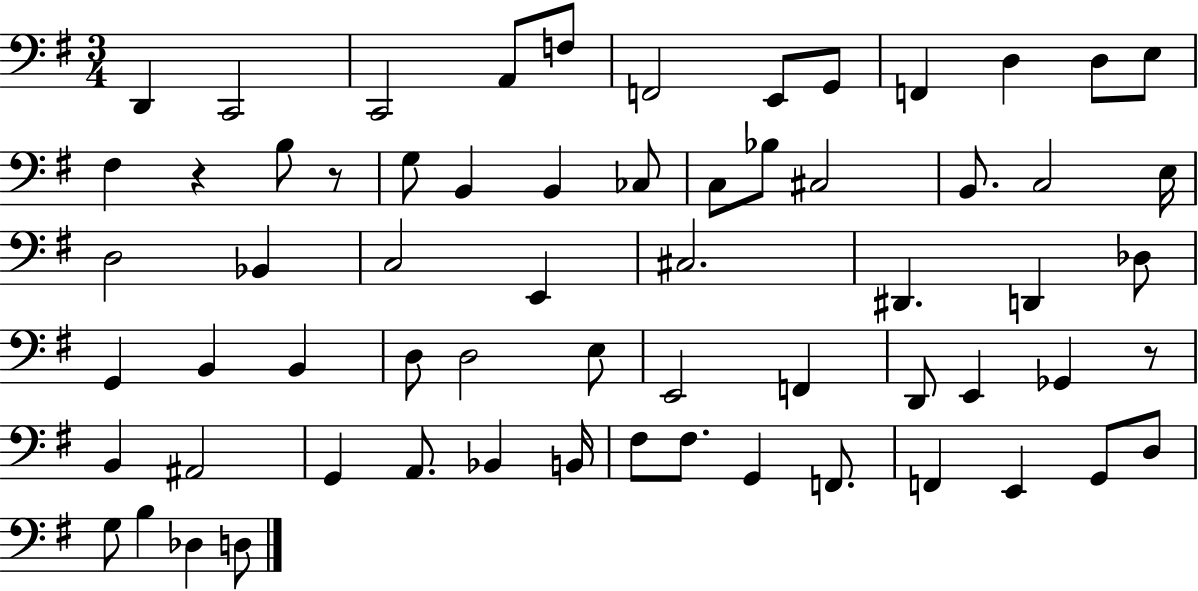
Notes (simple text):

D2/q C2/h C2/h A2/e F3/e F2/h E2/e G2/e F2/q D3/q D3/e E3/e F#3/q R/q B3/e R/e G3/e B2/q B2/q Cb3/e C3/e Bb3/e C#3/h B2/e. C3/h E3/s D3/h Bb2/q C3/h E2/q C#3/h. D#2/q. D2/q Db3/e G2/q B2/q B2/q D3/e D3/h E3/e E2/h F2/q D2/e E2/q Gb2/q R/e B2/q A#2/h G2/q A2/e. Bb2/q B2/s F#3/e F#3/e. G2/q F2/e. F2/q E2/q G2/e D3/e G3/e B3/q Db3/q D3/e